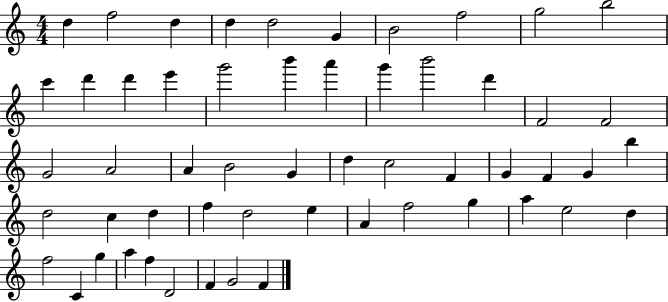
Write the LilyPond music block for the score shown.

{
  \clef treble
  \numericTimeSignature
  \time 4/4
  \key c \major
  d''4 f''2 d''4 | d''4 d''2 g'4 | b'2 f''2 | g''2 b''2 | \break c'''4 d'''4 d'''4 e'''4 | g'''2 b'''4 a'''4 | g'''4 b'''2 d'''4 | f'2 f'2 | \break g'2 a'2 | a'4 b'2 g'4 | d''4 c''2 f'4 | g'4 f'4 g'4 b''4 | \break d''2 c''4 d''4 | f''4 d''2 e''4 | a'4 f''2 g''4 | a''4 e''2 d''4 | \break f''2 c'4 g''4 | a''4 f''4 d'2 | f'4 g'2 f'4 | \bar "|."
}